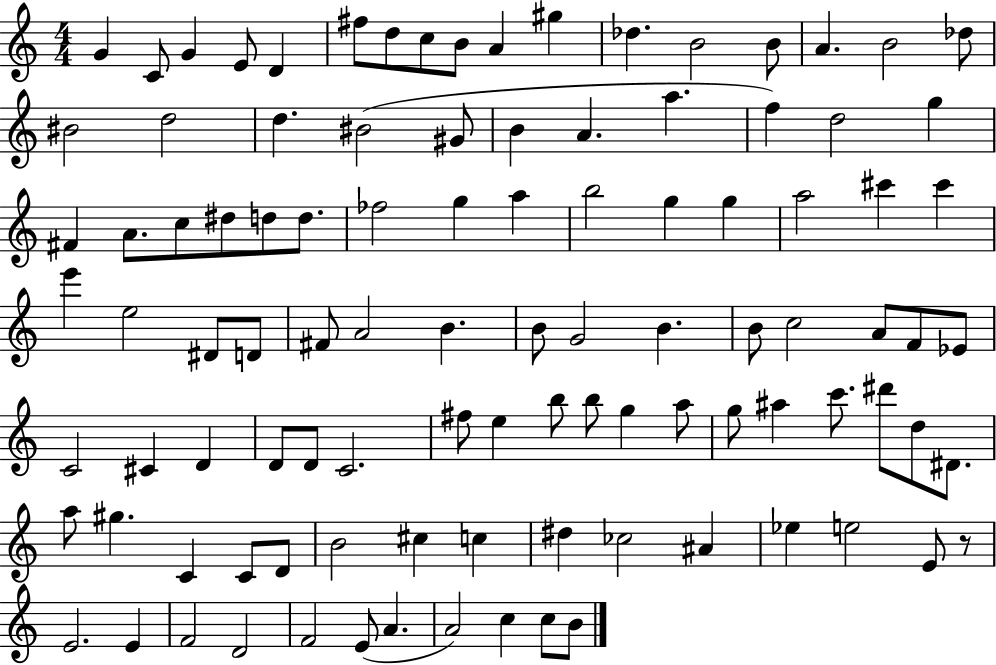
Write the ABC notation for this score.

X:1
T:
M:4/4
L:1/8
K:C
G2 C G2 E D2 | ^f d c B A2 ^g2 | _d3 B4 B | A3 B4 _d |
^B4 d4 | d3 (^B4 ^G | B2 A3 a3 | f2) d4 g2 |
^F2 A3/2 c ^d =d =d3/2 | _f4 g2 a2 | b4 g2 g2 | a4 ^c'2 ^c'2 |
e'2 e4 ^D =D | ^F A4 B3 | B G4 B3 | B c4 A F _E |
C4 ^C2 D2 | D D C6 | ^f e2 b b g2 a | g ^a2 c'3/2 ^d' =d ^D3/2 |
a ^g3 C2 C D | B4 ^c2 =c2 | ^d2 _c4 ^A2 | _e2 =e4 =E z |
E6 E2 | F4 D4 | F4 (E A3 | A4) c2 c B |]